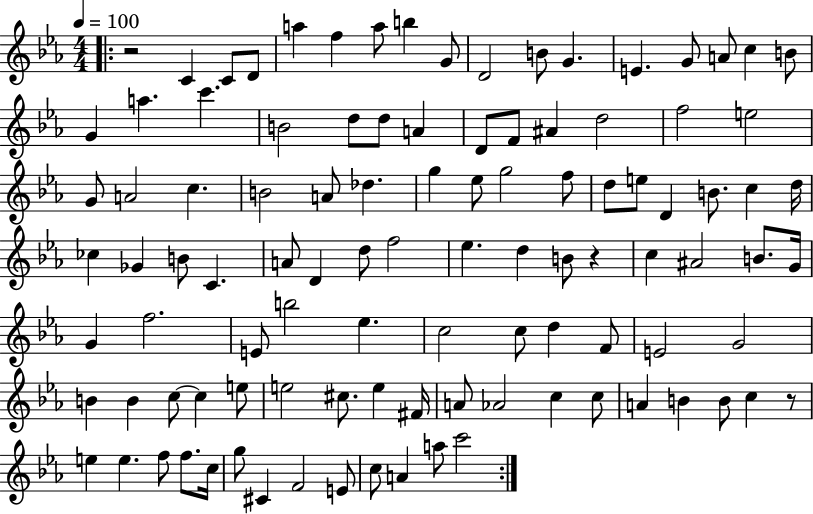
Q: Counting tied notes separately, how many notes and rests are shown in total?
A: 104